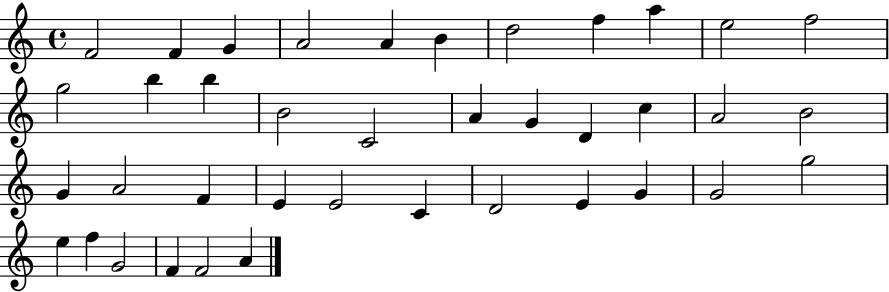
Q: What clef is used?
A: treble